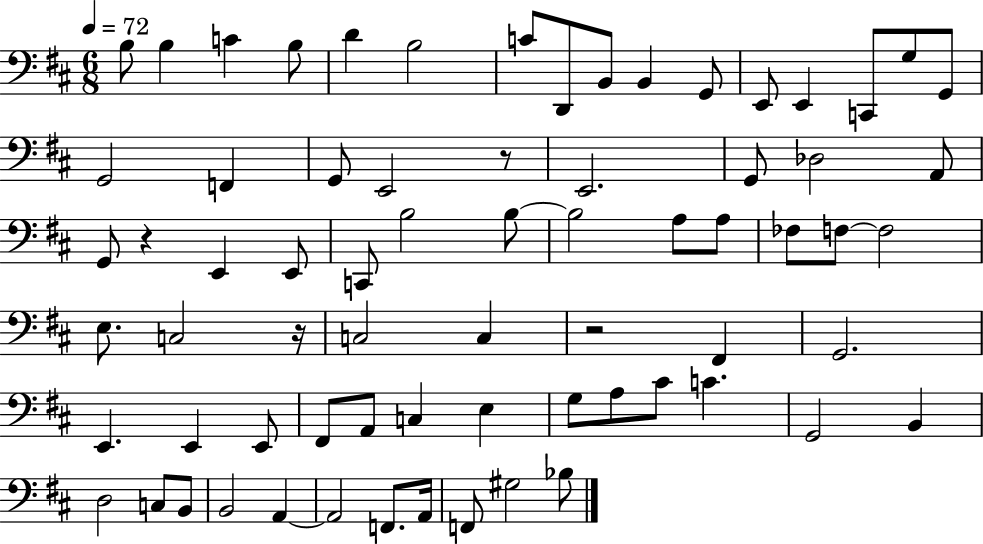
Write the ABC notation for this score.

X:1
T:
M:6/8
L:1/8
Q:1/4=72
K:D clef=bass
B, B,2 =C2 B, | D2 B,4 | =C D,, B,, B,,2 G,, | E,, E,,2 =C,, G, G,, |
G,,4 =F,,2 | G,, E,,4 z | E,,6 | G,, _D,4 A,, |
G,, z2 E,,2 E,, | =C,, B,4 B,- | B,4 A, A, | _F, =F,- =F,4 |
E,3/2 =C,4 z/2 | =C,4 =C,2 | z4 F,,2 | G,,6 |
E,,3 E,,2 E,, | F,, A,, =C,2 E,2 | G, A, C =C3 | G,,4 B,,2 |
D,4 =C, B,, | B,,4 A,,2- | A,,4 =F,,3/2 A,,/2 | =F,, ^G,4 _B, |]